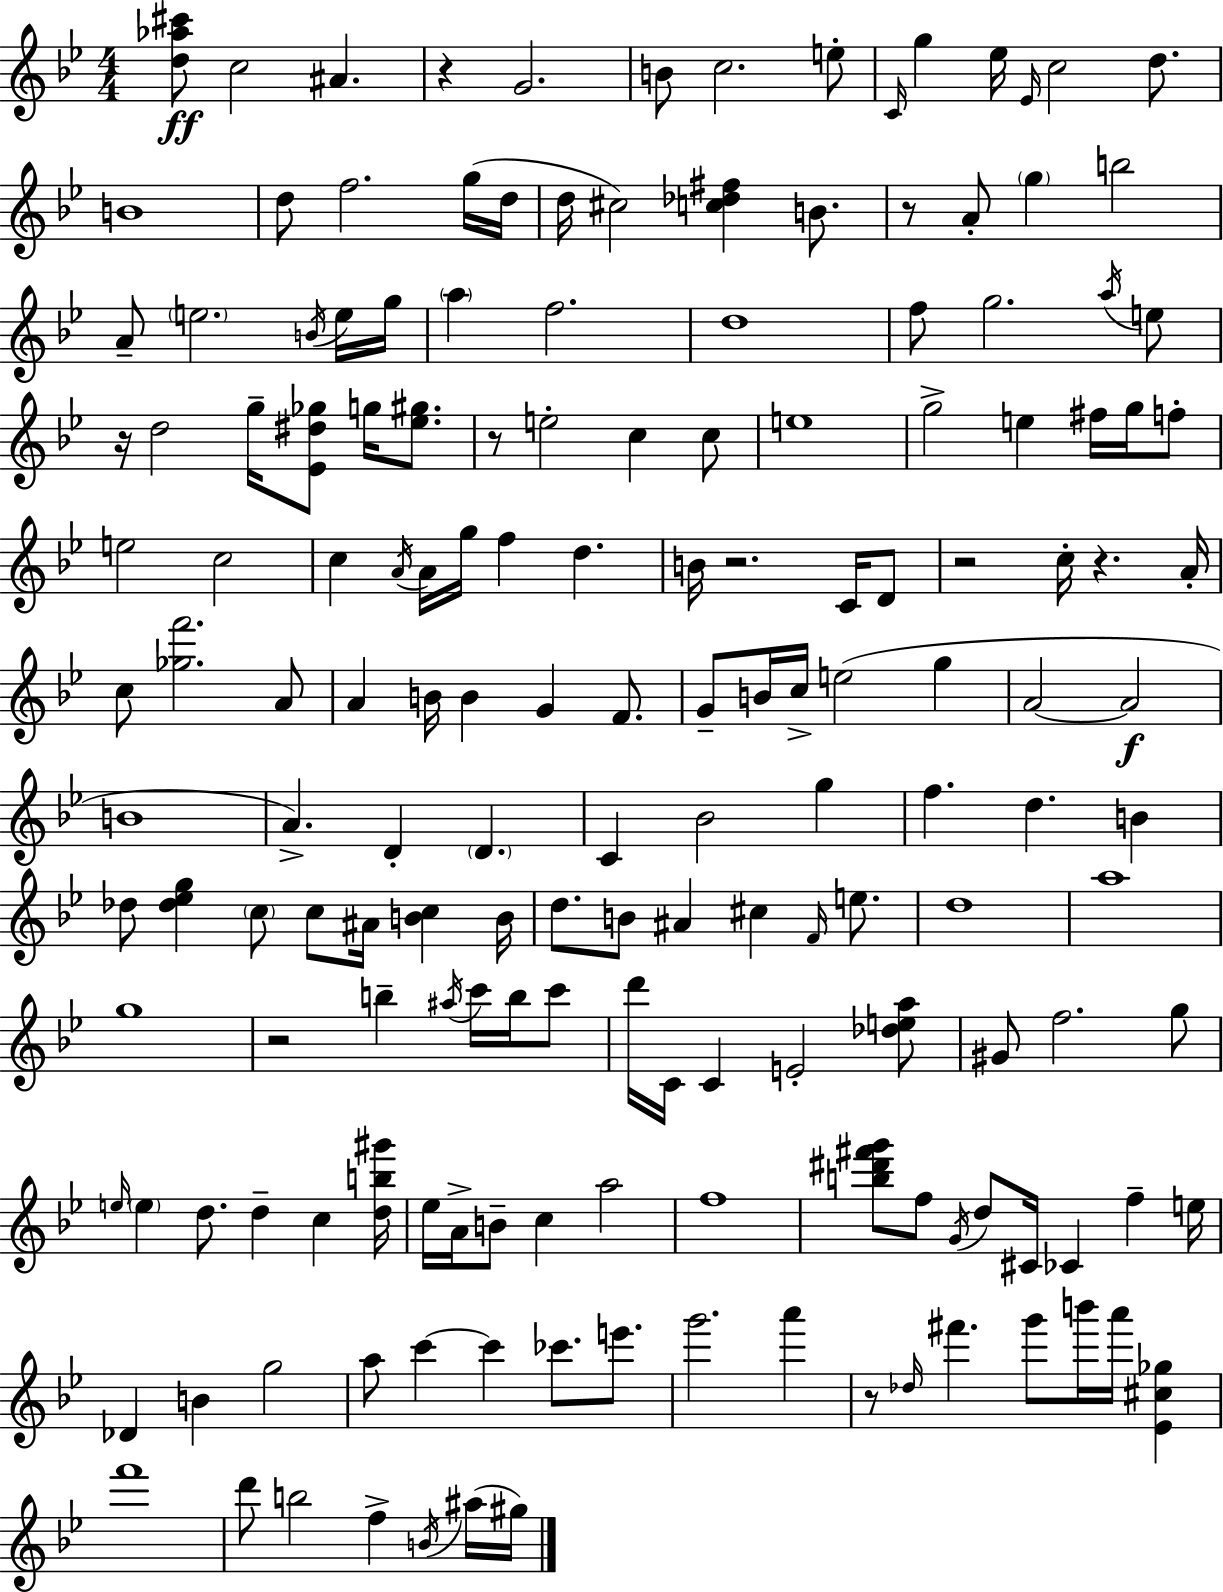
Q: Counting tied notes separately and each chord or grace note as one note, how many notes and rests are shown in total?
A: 170